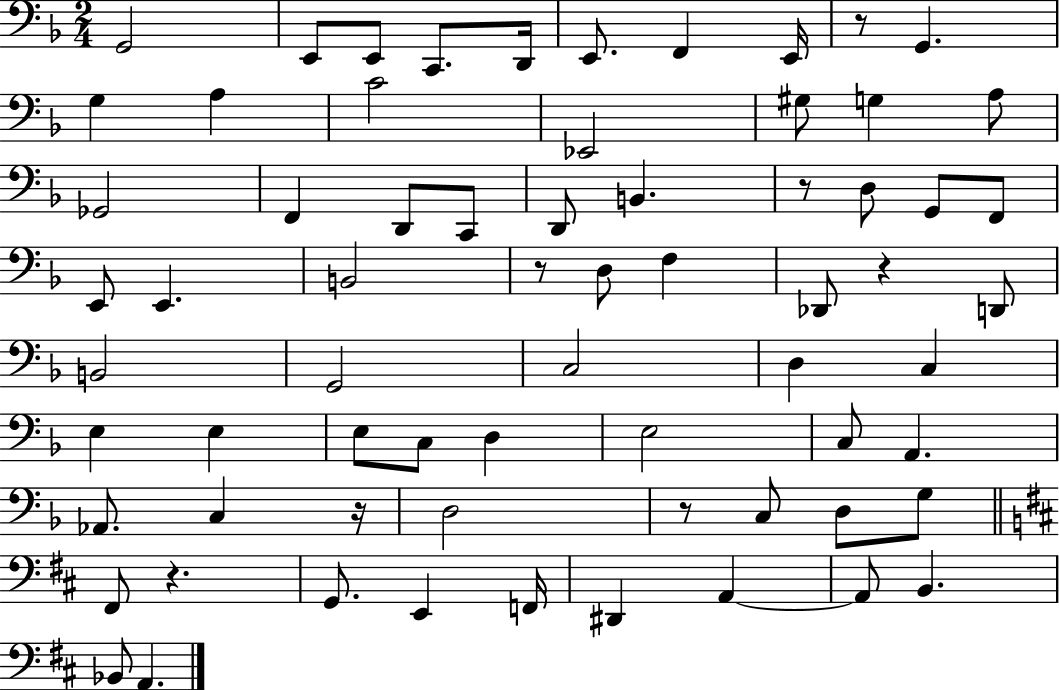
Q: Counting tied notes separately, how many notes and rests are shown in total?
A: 68